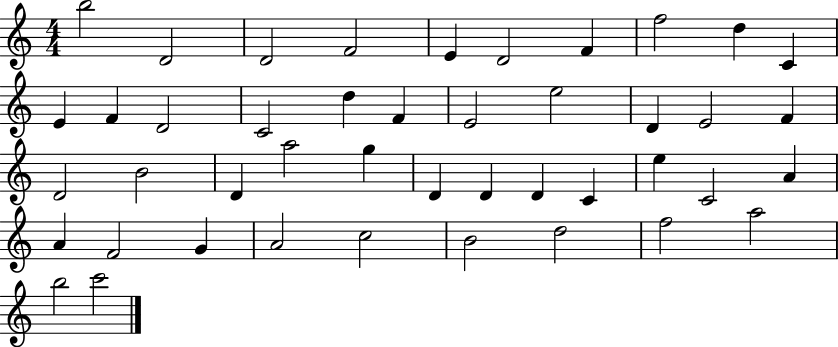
{
  \clef treble
  \numericTimeSignature
  \time 4/4
  \key c \major
  b''2 d'2 | d'2 f'2 | e'4 d'2 f'4 | f''2 d''4 c'4 | \break e'4 f'4 d'2 | c'2 d''4 f'4 | e'2 e''2 | d'4 e'2 f'4 | \break d'2 b'2 | d'4 a''2 g''4 | d'4 d'4 d'4 c'4 | e''4 c'2 a'4 | \break a'4 f'2 g'4 | a'2 c''2 | b'2 d''2 | f''2 a''2 | \break b''2 c'''2 | \bar "|."
}